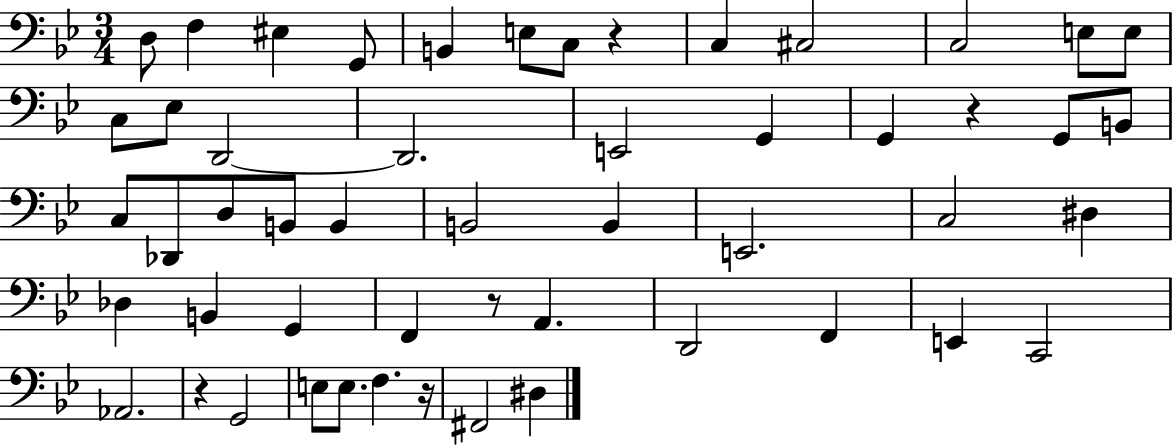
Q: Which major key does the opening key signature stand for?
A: Bb major